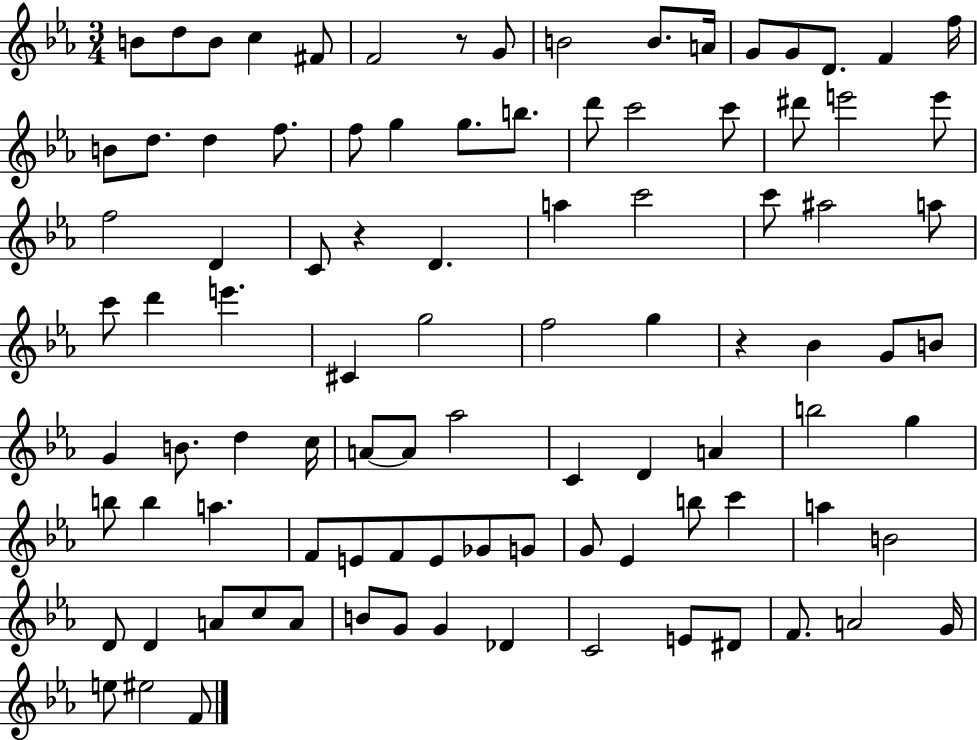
B4/e D5/e B4/e C5/q F#4/e F4/h R/e G4/e B4/h B4/e. A4/s G4/e G4/e D4/e. F4/q F5/s B4/e D5/e. D5/q F5/e. F5/e G5/q G5/e. B5/e. D6/e C6/h C6/e D#6/e E6/h E6/e F5/h D4/q C4/e R/q D4/q. A5/q C6/h C6/e A#5/h A5/e C6/e D6/q E6/q. C#4/q G5/h F5/h G5/q R/q Bb4/q G4/e B4/e G4/q B4/e. D5/q C5/s A4/e A4/e Ab5/h C4/q D4/q A4/q B5/h G5/q B5/e B5/q A5/q. F4/e E4/e F4/e E4/e Gb4/e G4/e G4/e Eb4/q B5/e C6/q A5/q B4/h D4/e D4/q A4/e C5/e A4/e B4/e G4/e G4/q Db4/q C4/h E4/e D#4/e F4/e. A4/h G4/s E5/e E#5/h F4/e